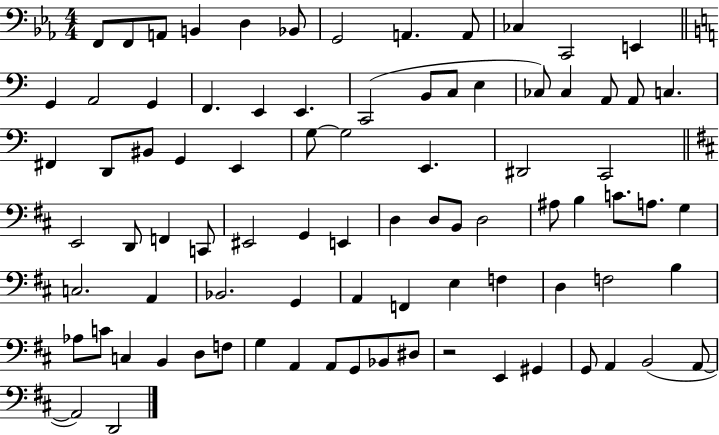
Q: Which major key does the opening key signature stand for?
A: Eb major